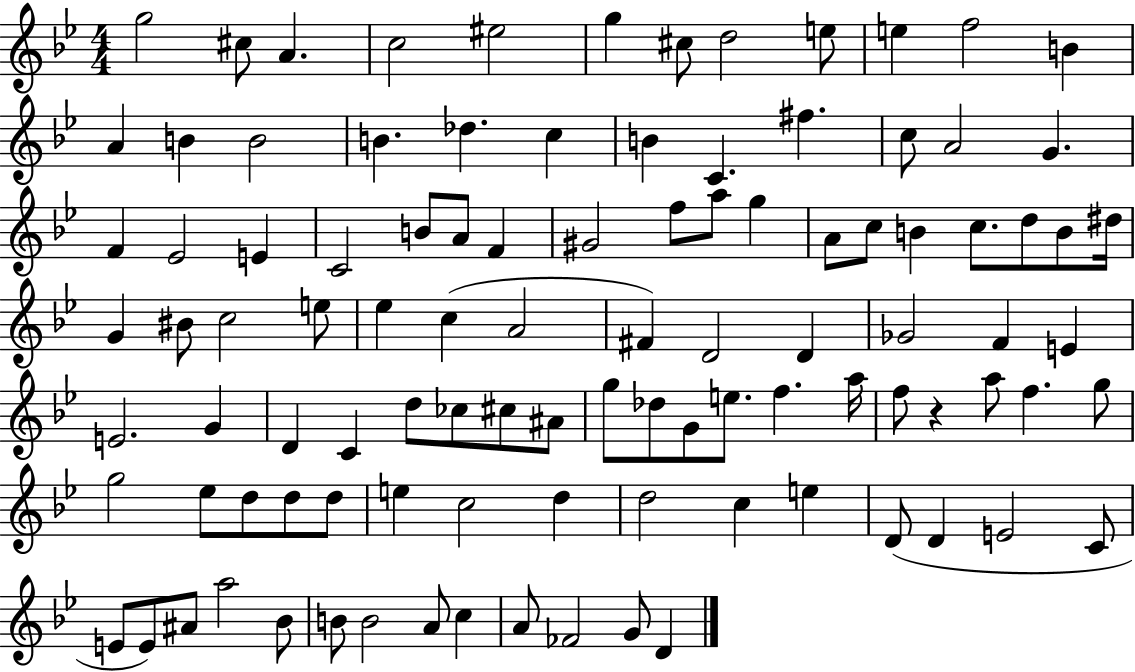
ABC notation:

X:1
T:
M:4/4
L:1/8
K:Bb
g4 ^c A3 | c4 ^e4 | g2 ^c d4 =e | =e2 f4 =B2 |
A2 =B2 =B4 | =B3 _d3 c2 | =B2 C3 ^f3 | c A4 G3 |
F2 E4 =E2 | C4 =B A F2 | ^G4 f a =g2 | A c =B2 c3/2 d =B ^d/2 |
G2 ^B c4 =e | e2 (c2 A4 | ^F2) D4 D2 | _G4 F2 =E2 |
=E6 G2 | D2 C2 d _c ^c ^A | g _d G =e3/2 f3 a/2 | f z2 a f3 g |
g4 e d d d | =e2 c4 d2 | d4 c2 =e2 | (D D2 =E4 C |
=E =E) ^A =a4 B | =B =B4 A c2 | A _F4 G D2 |]